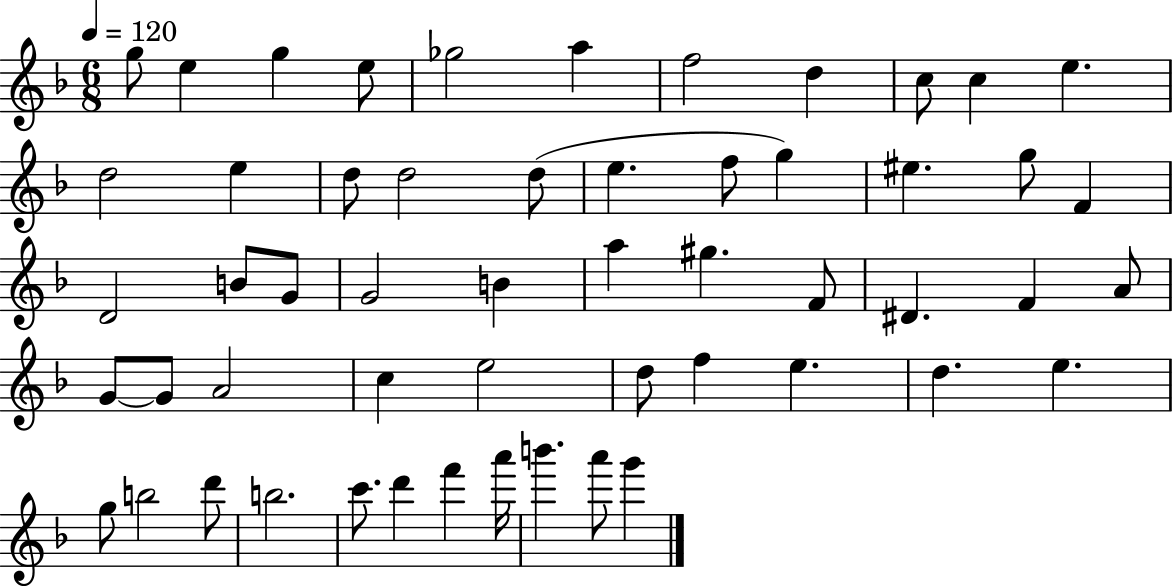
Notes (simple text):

G5/e E5/q G5/q E5/e Gb5/h A5/q F5/h D5/q C5/e C5/q E5/q. D5/h E5/q D5/e D5/h D5/e E5/q. F5/e G5/q E#5/q. G5/e F4/q D4/h B4/e G4/e G4/h B4/q A5/q G#5/q. F4/e D#4/q. F4/q A4/e G4/e G4/e A4/h C5/q E5/h D5/e F5/q E5/q. D5/q. E5/q. G5/e B5/h D6/e B5/h. C6/e. D6/q F6/q A6/s B6/q. A6/e G6/q